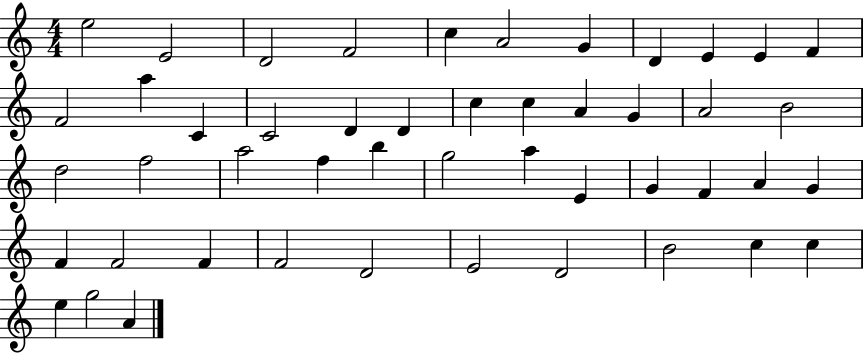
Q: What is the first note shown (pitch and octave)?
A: E5